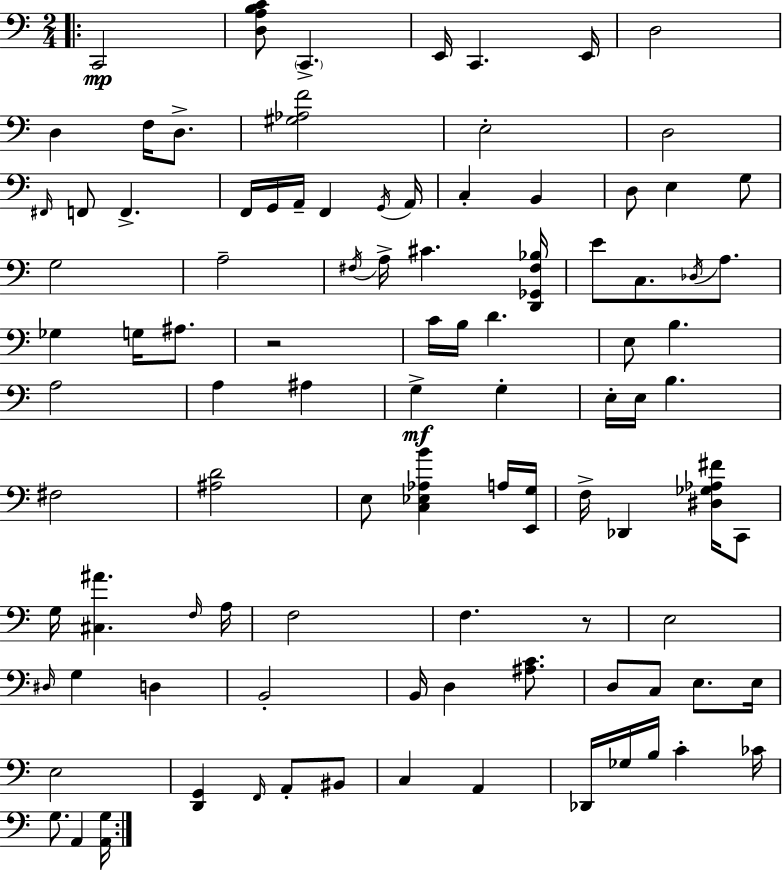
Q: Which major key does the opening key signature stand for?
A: C major